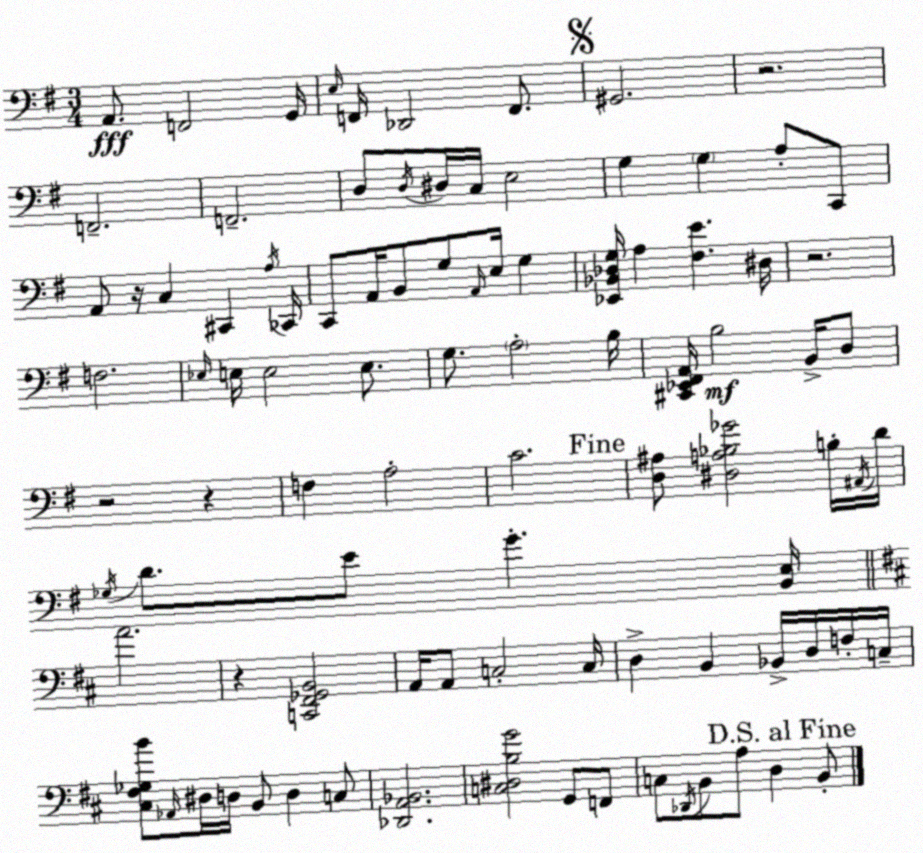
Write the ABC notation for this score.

X:1
T:
M:3/4
L:1/8
K:G clef=bass
!fff!A,,3/2 =F,,4 G,,/2 | {E,/2} =F,,/2 _D,,4 =F,,3/2 !segno!| ^G,,6 | z6 |
!tenuto!=F,,6 | !tenuto!=F,,6 | D, {/D,/2} ^D,/2 C,/2 E,4 | G,2 G,2 .A, C,, |
A,, z/2 C,2 ^C,,2 {/A,/2} _C,,/2 | C,, A,,/2 B,, G, {A,,/2} E,/2 G,2 | [_E,,_B,,_D,G,]/2 A,2 [F,=E]3 ^D,/2 | z6 |
=F,6 | {_E,/2} =E,/2 =E,4 =E,3/2 | G,3/2 .A,4 B,/2 | [^C,,_E,,F,,A,,]/2 !mf!B,4 !accent!B,,/2 D, |
z4 z2 | =F,2 .A,4 | C6 "^Fine"| [D,^A,] [^D,=A,_B,_G]4 .=B,/2 {/^A,,/2} =D/2 |
{/_G,/2} D3/2 E .=G3 [B,,E,]/2 ||
K:D clef=bass
A6 | z2 [=C,,F,,_G,,B,,]4 | A,,/2 A,, .=C,4 =C,/2 | !accent!D,2 B,,2 !accent!_B,,/2 D,/2 .=F,/2 !tenuto!=C,/2 |
[C,F,_G,B] {_A,,/2} ^D,/2 =D,/2 B,, =D,2 =C, | [_D,,A,,_B,,]6 | [=C,^D,B,G]4 G,, =F,, | =C, {/_D,,/2} B,, A, =D,2 .B,, "^D.S. al Fine"|]